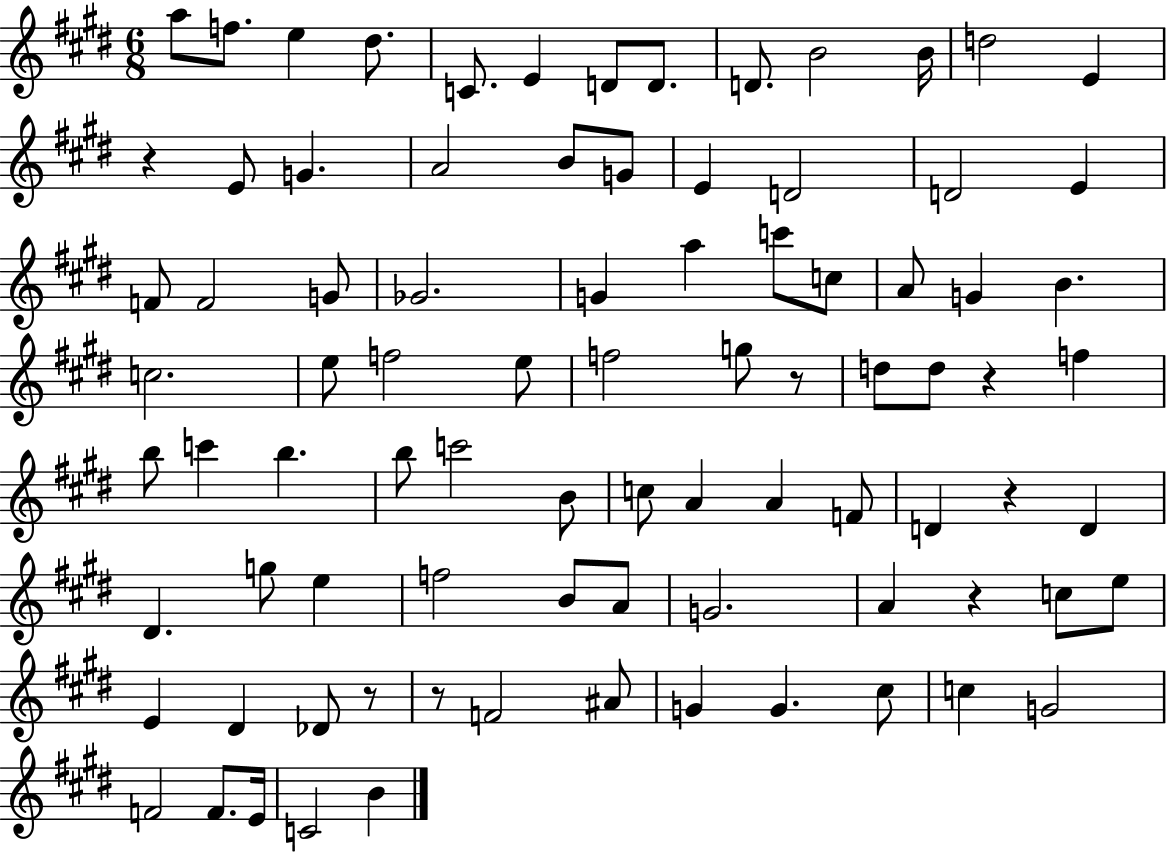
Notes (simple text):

A5/e F5/e. E5/q D#5/e. C4/e. E4/q D4/e D4/e. D4/e. B4/h B4/s D5/h E4/q R/q E4/e G4/q. A4/h B4/e G4/e E4/q D4/h D4/h E4/q F4/e F4/h G4/e Gb4/h. G4/q A5/q C6/e C5/e A4/e G4/q B4/q. C5/h. E5/e F5/h E5/e F5/h G5/e R/e D5/e D5/e R/q F5/q B5/e C6/q B5/q. B5/e C6/h B4/e C5/e A4/q A4/q F4/e D4/q R/q D4/q D#4/q. G5/e E5/q F5/h B4/e A4/e G4/h. A4/q R/q C5/e E5/e E4/q D#4/q Db4/e R/e R/e F4/h A#4/e G4/q G4/q. C#5/e C5/q G4/h F4/h F4/e. E4/s C4/h B4/q